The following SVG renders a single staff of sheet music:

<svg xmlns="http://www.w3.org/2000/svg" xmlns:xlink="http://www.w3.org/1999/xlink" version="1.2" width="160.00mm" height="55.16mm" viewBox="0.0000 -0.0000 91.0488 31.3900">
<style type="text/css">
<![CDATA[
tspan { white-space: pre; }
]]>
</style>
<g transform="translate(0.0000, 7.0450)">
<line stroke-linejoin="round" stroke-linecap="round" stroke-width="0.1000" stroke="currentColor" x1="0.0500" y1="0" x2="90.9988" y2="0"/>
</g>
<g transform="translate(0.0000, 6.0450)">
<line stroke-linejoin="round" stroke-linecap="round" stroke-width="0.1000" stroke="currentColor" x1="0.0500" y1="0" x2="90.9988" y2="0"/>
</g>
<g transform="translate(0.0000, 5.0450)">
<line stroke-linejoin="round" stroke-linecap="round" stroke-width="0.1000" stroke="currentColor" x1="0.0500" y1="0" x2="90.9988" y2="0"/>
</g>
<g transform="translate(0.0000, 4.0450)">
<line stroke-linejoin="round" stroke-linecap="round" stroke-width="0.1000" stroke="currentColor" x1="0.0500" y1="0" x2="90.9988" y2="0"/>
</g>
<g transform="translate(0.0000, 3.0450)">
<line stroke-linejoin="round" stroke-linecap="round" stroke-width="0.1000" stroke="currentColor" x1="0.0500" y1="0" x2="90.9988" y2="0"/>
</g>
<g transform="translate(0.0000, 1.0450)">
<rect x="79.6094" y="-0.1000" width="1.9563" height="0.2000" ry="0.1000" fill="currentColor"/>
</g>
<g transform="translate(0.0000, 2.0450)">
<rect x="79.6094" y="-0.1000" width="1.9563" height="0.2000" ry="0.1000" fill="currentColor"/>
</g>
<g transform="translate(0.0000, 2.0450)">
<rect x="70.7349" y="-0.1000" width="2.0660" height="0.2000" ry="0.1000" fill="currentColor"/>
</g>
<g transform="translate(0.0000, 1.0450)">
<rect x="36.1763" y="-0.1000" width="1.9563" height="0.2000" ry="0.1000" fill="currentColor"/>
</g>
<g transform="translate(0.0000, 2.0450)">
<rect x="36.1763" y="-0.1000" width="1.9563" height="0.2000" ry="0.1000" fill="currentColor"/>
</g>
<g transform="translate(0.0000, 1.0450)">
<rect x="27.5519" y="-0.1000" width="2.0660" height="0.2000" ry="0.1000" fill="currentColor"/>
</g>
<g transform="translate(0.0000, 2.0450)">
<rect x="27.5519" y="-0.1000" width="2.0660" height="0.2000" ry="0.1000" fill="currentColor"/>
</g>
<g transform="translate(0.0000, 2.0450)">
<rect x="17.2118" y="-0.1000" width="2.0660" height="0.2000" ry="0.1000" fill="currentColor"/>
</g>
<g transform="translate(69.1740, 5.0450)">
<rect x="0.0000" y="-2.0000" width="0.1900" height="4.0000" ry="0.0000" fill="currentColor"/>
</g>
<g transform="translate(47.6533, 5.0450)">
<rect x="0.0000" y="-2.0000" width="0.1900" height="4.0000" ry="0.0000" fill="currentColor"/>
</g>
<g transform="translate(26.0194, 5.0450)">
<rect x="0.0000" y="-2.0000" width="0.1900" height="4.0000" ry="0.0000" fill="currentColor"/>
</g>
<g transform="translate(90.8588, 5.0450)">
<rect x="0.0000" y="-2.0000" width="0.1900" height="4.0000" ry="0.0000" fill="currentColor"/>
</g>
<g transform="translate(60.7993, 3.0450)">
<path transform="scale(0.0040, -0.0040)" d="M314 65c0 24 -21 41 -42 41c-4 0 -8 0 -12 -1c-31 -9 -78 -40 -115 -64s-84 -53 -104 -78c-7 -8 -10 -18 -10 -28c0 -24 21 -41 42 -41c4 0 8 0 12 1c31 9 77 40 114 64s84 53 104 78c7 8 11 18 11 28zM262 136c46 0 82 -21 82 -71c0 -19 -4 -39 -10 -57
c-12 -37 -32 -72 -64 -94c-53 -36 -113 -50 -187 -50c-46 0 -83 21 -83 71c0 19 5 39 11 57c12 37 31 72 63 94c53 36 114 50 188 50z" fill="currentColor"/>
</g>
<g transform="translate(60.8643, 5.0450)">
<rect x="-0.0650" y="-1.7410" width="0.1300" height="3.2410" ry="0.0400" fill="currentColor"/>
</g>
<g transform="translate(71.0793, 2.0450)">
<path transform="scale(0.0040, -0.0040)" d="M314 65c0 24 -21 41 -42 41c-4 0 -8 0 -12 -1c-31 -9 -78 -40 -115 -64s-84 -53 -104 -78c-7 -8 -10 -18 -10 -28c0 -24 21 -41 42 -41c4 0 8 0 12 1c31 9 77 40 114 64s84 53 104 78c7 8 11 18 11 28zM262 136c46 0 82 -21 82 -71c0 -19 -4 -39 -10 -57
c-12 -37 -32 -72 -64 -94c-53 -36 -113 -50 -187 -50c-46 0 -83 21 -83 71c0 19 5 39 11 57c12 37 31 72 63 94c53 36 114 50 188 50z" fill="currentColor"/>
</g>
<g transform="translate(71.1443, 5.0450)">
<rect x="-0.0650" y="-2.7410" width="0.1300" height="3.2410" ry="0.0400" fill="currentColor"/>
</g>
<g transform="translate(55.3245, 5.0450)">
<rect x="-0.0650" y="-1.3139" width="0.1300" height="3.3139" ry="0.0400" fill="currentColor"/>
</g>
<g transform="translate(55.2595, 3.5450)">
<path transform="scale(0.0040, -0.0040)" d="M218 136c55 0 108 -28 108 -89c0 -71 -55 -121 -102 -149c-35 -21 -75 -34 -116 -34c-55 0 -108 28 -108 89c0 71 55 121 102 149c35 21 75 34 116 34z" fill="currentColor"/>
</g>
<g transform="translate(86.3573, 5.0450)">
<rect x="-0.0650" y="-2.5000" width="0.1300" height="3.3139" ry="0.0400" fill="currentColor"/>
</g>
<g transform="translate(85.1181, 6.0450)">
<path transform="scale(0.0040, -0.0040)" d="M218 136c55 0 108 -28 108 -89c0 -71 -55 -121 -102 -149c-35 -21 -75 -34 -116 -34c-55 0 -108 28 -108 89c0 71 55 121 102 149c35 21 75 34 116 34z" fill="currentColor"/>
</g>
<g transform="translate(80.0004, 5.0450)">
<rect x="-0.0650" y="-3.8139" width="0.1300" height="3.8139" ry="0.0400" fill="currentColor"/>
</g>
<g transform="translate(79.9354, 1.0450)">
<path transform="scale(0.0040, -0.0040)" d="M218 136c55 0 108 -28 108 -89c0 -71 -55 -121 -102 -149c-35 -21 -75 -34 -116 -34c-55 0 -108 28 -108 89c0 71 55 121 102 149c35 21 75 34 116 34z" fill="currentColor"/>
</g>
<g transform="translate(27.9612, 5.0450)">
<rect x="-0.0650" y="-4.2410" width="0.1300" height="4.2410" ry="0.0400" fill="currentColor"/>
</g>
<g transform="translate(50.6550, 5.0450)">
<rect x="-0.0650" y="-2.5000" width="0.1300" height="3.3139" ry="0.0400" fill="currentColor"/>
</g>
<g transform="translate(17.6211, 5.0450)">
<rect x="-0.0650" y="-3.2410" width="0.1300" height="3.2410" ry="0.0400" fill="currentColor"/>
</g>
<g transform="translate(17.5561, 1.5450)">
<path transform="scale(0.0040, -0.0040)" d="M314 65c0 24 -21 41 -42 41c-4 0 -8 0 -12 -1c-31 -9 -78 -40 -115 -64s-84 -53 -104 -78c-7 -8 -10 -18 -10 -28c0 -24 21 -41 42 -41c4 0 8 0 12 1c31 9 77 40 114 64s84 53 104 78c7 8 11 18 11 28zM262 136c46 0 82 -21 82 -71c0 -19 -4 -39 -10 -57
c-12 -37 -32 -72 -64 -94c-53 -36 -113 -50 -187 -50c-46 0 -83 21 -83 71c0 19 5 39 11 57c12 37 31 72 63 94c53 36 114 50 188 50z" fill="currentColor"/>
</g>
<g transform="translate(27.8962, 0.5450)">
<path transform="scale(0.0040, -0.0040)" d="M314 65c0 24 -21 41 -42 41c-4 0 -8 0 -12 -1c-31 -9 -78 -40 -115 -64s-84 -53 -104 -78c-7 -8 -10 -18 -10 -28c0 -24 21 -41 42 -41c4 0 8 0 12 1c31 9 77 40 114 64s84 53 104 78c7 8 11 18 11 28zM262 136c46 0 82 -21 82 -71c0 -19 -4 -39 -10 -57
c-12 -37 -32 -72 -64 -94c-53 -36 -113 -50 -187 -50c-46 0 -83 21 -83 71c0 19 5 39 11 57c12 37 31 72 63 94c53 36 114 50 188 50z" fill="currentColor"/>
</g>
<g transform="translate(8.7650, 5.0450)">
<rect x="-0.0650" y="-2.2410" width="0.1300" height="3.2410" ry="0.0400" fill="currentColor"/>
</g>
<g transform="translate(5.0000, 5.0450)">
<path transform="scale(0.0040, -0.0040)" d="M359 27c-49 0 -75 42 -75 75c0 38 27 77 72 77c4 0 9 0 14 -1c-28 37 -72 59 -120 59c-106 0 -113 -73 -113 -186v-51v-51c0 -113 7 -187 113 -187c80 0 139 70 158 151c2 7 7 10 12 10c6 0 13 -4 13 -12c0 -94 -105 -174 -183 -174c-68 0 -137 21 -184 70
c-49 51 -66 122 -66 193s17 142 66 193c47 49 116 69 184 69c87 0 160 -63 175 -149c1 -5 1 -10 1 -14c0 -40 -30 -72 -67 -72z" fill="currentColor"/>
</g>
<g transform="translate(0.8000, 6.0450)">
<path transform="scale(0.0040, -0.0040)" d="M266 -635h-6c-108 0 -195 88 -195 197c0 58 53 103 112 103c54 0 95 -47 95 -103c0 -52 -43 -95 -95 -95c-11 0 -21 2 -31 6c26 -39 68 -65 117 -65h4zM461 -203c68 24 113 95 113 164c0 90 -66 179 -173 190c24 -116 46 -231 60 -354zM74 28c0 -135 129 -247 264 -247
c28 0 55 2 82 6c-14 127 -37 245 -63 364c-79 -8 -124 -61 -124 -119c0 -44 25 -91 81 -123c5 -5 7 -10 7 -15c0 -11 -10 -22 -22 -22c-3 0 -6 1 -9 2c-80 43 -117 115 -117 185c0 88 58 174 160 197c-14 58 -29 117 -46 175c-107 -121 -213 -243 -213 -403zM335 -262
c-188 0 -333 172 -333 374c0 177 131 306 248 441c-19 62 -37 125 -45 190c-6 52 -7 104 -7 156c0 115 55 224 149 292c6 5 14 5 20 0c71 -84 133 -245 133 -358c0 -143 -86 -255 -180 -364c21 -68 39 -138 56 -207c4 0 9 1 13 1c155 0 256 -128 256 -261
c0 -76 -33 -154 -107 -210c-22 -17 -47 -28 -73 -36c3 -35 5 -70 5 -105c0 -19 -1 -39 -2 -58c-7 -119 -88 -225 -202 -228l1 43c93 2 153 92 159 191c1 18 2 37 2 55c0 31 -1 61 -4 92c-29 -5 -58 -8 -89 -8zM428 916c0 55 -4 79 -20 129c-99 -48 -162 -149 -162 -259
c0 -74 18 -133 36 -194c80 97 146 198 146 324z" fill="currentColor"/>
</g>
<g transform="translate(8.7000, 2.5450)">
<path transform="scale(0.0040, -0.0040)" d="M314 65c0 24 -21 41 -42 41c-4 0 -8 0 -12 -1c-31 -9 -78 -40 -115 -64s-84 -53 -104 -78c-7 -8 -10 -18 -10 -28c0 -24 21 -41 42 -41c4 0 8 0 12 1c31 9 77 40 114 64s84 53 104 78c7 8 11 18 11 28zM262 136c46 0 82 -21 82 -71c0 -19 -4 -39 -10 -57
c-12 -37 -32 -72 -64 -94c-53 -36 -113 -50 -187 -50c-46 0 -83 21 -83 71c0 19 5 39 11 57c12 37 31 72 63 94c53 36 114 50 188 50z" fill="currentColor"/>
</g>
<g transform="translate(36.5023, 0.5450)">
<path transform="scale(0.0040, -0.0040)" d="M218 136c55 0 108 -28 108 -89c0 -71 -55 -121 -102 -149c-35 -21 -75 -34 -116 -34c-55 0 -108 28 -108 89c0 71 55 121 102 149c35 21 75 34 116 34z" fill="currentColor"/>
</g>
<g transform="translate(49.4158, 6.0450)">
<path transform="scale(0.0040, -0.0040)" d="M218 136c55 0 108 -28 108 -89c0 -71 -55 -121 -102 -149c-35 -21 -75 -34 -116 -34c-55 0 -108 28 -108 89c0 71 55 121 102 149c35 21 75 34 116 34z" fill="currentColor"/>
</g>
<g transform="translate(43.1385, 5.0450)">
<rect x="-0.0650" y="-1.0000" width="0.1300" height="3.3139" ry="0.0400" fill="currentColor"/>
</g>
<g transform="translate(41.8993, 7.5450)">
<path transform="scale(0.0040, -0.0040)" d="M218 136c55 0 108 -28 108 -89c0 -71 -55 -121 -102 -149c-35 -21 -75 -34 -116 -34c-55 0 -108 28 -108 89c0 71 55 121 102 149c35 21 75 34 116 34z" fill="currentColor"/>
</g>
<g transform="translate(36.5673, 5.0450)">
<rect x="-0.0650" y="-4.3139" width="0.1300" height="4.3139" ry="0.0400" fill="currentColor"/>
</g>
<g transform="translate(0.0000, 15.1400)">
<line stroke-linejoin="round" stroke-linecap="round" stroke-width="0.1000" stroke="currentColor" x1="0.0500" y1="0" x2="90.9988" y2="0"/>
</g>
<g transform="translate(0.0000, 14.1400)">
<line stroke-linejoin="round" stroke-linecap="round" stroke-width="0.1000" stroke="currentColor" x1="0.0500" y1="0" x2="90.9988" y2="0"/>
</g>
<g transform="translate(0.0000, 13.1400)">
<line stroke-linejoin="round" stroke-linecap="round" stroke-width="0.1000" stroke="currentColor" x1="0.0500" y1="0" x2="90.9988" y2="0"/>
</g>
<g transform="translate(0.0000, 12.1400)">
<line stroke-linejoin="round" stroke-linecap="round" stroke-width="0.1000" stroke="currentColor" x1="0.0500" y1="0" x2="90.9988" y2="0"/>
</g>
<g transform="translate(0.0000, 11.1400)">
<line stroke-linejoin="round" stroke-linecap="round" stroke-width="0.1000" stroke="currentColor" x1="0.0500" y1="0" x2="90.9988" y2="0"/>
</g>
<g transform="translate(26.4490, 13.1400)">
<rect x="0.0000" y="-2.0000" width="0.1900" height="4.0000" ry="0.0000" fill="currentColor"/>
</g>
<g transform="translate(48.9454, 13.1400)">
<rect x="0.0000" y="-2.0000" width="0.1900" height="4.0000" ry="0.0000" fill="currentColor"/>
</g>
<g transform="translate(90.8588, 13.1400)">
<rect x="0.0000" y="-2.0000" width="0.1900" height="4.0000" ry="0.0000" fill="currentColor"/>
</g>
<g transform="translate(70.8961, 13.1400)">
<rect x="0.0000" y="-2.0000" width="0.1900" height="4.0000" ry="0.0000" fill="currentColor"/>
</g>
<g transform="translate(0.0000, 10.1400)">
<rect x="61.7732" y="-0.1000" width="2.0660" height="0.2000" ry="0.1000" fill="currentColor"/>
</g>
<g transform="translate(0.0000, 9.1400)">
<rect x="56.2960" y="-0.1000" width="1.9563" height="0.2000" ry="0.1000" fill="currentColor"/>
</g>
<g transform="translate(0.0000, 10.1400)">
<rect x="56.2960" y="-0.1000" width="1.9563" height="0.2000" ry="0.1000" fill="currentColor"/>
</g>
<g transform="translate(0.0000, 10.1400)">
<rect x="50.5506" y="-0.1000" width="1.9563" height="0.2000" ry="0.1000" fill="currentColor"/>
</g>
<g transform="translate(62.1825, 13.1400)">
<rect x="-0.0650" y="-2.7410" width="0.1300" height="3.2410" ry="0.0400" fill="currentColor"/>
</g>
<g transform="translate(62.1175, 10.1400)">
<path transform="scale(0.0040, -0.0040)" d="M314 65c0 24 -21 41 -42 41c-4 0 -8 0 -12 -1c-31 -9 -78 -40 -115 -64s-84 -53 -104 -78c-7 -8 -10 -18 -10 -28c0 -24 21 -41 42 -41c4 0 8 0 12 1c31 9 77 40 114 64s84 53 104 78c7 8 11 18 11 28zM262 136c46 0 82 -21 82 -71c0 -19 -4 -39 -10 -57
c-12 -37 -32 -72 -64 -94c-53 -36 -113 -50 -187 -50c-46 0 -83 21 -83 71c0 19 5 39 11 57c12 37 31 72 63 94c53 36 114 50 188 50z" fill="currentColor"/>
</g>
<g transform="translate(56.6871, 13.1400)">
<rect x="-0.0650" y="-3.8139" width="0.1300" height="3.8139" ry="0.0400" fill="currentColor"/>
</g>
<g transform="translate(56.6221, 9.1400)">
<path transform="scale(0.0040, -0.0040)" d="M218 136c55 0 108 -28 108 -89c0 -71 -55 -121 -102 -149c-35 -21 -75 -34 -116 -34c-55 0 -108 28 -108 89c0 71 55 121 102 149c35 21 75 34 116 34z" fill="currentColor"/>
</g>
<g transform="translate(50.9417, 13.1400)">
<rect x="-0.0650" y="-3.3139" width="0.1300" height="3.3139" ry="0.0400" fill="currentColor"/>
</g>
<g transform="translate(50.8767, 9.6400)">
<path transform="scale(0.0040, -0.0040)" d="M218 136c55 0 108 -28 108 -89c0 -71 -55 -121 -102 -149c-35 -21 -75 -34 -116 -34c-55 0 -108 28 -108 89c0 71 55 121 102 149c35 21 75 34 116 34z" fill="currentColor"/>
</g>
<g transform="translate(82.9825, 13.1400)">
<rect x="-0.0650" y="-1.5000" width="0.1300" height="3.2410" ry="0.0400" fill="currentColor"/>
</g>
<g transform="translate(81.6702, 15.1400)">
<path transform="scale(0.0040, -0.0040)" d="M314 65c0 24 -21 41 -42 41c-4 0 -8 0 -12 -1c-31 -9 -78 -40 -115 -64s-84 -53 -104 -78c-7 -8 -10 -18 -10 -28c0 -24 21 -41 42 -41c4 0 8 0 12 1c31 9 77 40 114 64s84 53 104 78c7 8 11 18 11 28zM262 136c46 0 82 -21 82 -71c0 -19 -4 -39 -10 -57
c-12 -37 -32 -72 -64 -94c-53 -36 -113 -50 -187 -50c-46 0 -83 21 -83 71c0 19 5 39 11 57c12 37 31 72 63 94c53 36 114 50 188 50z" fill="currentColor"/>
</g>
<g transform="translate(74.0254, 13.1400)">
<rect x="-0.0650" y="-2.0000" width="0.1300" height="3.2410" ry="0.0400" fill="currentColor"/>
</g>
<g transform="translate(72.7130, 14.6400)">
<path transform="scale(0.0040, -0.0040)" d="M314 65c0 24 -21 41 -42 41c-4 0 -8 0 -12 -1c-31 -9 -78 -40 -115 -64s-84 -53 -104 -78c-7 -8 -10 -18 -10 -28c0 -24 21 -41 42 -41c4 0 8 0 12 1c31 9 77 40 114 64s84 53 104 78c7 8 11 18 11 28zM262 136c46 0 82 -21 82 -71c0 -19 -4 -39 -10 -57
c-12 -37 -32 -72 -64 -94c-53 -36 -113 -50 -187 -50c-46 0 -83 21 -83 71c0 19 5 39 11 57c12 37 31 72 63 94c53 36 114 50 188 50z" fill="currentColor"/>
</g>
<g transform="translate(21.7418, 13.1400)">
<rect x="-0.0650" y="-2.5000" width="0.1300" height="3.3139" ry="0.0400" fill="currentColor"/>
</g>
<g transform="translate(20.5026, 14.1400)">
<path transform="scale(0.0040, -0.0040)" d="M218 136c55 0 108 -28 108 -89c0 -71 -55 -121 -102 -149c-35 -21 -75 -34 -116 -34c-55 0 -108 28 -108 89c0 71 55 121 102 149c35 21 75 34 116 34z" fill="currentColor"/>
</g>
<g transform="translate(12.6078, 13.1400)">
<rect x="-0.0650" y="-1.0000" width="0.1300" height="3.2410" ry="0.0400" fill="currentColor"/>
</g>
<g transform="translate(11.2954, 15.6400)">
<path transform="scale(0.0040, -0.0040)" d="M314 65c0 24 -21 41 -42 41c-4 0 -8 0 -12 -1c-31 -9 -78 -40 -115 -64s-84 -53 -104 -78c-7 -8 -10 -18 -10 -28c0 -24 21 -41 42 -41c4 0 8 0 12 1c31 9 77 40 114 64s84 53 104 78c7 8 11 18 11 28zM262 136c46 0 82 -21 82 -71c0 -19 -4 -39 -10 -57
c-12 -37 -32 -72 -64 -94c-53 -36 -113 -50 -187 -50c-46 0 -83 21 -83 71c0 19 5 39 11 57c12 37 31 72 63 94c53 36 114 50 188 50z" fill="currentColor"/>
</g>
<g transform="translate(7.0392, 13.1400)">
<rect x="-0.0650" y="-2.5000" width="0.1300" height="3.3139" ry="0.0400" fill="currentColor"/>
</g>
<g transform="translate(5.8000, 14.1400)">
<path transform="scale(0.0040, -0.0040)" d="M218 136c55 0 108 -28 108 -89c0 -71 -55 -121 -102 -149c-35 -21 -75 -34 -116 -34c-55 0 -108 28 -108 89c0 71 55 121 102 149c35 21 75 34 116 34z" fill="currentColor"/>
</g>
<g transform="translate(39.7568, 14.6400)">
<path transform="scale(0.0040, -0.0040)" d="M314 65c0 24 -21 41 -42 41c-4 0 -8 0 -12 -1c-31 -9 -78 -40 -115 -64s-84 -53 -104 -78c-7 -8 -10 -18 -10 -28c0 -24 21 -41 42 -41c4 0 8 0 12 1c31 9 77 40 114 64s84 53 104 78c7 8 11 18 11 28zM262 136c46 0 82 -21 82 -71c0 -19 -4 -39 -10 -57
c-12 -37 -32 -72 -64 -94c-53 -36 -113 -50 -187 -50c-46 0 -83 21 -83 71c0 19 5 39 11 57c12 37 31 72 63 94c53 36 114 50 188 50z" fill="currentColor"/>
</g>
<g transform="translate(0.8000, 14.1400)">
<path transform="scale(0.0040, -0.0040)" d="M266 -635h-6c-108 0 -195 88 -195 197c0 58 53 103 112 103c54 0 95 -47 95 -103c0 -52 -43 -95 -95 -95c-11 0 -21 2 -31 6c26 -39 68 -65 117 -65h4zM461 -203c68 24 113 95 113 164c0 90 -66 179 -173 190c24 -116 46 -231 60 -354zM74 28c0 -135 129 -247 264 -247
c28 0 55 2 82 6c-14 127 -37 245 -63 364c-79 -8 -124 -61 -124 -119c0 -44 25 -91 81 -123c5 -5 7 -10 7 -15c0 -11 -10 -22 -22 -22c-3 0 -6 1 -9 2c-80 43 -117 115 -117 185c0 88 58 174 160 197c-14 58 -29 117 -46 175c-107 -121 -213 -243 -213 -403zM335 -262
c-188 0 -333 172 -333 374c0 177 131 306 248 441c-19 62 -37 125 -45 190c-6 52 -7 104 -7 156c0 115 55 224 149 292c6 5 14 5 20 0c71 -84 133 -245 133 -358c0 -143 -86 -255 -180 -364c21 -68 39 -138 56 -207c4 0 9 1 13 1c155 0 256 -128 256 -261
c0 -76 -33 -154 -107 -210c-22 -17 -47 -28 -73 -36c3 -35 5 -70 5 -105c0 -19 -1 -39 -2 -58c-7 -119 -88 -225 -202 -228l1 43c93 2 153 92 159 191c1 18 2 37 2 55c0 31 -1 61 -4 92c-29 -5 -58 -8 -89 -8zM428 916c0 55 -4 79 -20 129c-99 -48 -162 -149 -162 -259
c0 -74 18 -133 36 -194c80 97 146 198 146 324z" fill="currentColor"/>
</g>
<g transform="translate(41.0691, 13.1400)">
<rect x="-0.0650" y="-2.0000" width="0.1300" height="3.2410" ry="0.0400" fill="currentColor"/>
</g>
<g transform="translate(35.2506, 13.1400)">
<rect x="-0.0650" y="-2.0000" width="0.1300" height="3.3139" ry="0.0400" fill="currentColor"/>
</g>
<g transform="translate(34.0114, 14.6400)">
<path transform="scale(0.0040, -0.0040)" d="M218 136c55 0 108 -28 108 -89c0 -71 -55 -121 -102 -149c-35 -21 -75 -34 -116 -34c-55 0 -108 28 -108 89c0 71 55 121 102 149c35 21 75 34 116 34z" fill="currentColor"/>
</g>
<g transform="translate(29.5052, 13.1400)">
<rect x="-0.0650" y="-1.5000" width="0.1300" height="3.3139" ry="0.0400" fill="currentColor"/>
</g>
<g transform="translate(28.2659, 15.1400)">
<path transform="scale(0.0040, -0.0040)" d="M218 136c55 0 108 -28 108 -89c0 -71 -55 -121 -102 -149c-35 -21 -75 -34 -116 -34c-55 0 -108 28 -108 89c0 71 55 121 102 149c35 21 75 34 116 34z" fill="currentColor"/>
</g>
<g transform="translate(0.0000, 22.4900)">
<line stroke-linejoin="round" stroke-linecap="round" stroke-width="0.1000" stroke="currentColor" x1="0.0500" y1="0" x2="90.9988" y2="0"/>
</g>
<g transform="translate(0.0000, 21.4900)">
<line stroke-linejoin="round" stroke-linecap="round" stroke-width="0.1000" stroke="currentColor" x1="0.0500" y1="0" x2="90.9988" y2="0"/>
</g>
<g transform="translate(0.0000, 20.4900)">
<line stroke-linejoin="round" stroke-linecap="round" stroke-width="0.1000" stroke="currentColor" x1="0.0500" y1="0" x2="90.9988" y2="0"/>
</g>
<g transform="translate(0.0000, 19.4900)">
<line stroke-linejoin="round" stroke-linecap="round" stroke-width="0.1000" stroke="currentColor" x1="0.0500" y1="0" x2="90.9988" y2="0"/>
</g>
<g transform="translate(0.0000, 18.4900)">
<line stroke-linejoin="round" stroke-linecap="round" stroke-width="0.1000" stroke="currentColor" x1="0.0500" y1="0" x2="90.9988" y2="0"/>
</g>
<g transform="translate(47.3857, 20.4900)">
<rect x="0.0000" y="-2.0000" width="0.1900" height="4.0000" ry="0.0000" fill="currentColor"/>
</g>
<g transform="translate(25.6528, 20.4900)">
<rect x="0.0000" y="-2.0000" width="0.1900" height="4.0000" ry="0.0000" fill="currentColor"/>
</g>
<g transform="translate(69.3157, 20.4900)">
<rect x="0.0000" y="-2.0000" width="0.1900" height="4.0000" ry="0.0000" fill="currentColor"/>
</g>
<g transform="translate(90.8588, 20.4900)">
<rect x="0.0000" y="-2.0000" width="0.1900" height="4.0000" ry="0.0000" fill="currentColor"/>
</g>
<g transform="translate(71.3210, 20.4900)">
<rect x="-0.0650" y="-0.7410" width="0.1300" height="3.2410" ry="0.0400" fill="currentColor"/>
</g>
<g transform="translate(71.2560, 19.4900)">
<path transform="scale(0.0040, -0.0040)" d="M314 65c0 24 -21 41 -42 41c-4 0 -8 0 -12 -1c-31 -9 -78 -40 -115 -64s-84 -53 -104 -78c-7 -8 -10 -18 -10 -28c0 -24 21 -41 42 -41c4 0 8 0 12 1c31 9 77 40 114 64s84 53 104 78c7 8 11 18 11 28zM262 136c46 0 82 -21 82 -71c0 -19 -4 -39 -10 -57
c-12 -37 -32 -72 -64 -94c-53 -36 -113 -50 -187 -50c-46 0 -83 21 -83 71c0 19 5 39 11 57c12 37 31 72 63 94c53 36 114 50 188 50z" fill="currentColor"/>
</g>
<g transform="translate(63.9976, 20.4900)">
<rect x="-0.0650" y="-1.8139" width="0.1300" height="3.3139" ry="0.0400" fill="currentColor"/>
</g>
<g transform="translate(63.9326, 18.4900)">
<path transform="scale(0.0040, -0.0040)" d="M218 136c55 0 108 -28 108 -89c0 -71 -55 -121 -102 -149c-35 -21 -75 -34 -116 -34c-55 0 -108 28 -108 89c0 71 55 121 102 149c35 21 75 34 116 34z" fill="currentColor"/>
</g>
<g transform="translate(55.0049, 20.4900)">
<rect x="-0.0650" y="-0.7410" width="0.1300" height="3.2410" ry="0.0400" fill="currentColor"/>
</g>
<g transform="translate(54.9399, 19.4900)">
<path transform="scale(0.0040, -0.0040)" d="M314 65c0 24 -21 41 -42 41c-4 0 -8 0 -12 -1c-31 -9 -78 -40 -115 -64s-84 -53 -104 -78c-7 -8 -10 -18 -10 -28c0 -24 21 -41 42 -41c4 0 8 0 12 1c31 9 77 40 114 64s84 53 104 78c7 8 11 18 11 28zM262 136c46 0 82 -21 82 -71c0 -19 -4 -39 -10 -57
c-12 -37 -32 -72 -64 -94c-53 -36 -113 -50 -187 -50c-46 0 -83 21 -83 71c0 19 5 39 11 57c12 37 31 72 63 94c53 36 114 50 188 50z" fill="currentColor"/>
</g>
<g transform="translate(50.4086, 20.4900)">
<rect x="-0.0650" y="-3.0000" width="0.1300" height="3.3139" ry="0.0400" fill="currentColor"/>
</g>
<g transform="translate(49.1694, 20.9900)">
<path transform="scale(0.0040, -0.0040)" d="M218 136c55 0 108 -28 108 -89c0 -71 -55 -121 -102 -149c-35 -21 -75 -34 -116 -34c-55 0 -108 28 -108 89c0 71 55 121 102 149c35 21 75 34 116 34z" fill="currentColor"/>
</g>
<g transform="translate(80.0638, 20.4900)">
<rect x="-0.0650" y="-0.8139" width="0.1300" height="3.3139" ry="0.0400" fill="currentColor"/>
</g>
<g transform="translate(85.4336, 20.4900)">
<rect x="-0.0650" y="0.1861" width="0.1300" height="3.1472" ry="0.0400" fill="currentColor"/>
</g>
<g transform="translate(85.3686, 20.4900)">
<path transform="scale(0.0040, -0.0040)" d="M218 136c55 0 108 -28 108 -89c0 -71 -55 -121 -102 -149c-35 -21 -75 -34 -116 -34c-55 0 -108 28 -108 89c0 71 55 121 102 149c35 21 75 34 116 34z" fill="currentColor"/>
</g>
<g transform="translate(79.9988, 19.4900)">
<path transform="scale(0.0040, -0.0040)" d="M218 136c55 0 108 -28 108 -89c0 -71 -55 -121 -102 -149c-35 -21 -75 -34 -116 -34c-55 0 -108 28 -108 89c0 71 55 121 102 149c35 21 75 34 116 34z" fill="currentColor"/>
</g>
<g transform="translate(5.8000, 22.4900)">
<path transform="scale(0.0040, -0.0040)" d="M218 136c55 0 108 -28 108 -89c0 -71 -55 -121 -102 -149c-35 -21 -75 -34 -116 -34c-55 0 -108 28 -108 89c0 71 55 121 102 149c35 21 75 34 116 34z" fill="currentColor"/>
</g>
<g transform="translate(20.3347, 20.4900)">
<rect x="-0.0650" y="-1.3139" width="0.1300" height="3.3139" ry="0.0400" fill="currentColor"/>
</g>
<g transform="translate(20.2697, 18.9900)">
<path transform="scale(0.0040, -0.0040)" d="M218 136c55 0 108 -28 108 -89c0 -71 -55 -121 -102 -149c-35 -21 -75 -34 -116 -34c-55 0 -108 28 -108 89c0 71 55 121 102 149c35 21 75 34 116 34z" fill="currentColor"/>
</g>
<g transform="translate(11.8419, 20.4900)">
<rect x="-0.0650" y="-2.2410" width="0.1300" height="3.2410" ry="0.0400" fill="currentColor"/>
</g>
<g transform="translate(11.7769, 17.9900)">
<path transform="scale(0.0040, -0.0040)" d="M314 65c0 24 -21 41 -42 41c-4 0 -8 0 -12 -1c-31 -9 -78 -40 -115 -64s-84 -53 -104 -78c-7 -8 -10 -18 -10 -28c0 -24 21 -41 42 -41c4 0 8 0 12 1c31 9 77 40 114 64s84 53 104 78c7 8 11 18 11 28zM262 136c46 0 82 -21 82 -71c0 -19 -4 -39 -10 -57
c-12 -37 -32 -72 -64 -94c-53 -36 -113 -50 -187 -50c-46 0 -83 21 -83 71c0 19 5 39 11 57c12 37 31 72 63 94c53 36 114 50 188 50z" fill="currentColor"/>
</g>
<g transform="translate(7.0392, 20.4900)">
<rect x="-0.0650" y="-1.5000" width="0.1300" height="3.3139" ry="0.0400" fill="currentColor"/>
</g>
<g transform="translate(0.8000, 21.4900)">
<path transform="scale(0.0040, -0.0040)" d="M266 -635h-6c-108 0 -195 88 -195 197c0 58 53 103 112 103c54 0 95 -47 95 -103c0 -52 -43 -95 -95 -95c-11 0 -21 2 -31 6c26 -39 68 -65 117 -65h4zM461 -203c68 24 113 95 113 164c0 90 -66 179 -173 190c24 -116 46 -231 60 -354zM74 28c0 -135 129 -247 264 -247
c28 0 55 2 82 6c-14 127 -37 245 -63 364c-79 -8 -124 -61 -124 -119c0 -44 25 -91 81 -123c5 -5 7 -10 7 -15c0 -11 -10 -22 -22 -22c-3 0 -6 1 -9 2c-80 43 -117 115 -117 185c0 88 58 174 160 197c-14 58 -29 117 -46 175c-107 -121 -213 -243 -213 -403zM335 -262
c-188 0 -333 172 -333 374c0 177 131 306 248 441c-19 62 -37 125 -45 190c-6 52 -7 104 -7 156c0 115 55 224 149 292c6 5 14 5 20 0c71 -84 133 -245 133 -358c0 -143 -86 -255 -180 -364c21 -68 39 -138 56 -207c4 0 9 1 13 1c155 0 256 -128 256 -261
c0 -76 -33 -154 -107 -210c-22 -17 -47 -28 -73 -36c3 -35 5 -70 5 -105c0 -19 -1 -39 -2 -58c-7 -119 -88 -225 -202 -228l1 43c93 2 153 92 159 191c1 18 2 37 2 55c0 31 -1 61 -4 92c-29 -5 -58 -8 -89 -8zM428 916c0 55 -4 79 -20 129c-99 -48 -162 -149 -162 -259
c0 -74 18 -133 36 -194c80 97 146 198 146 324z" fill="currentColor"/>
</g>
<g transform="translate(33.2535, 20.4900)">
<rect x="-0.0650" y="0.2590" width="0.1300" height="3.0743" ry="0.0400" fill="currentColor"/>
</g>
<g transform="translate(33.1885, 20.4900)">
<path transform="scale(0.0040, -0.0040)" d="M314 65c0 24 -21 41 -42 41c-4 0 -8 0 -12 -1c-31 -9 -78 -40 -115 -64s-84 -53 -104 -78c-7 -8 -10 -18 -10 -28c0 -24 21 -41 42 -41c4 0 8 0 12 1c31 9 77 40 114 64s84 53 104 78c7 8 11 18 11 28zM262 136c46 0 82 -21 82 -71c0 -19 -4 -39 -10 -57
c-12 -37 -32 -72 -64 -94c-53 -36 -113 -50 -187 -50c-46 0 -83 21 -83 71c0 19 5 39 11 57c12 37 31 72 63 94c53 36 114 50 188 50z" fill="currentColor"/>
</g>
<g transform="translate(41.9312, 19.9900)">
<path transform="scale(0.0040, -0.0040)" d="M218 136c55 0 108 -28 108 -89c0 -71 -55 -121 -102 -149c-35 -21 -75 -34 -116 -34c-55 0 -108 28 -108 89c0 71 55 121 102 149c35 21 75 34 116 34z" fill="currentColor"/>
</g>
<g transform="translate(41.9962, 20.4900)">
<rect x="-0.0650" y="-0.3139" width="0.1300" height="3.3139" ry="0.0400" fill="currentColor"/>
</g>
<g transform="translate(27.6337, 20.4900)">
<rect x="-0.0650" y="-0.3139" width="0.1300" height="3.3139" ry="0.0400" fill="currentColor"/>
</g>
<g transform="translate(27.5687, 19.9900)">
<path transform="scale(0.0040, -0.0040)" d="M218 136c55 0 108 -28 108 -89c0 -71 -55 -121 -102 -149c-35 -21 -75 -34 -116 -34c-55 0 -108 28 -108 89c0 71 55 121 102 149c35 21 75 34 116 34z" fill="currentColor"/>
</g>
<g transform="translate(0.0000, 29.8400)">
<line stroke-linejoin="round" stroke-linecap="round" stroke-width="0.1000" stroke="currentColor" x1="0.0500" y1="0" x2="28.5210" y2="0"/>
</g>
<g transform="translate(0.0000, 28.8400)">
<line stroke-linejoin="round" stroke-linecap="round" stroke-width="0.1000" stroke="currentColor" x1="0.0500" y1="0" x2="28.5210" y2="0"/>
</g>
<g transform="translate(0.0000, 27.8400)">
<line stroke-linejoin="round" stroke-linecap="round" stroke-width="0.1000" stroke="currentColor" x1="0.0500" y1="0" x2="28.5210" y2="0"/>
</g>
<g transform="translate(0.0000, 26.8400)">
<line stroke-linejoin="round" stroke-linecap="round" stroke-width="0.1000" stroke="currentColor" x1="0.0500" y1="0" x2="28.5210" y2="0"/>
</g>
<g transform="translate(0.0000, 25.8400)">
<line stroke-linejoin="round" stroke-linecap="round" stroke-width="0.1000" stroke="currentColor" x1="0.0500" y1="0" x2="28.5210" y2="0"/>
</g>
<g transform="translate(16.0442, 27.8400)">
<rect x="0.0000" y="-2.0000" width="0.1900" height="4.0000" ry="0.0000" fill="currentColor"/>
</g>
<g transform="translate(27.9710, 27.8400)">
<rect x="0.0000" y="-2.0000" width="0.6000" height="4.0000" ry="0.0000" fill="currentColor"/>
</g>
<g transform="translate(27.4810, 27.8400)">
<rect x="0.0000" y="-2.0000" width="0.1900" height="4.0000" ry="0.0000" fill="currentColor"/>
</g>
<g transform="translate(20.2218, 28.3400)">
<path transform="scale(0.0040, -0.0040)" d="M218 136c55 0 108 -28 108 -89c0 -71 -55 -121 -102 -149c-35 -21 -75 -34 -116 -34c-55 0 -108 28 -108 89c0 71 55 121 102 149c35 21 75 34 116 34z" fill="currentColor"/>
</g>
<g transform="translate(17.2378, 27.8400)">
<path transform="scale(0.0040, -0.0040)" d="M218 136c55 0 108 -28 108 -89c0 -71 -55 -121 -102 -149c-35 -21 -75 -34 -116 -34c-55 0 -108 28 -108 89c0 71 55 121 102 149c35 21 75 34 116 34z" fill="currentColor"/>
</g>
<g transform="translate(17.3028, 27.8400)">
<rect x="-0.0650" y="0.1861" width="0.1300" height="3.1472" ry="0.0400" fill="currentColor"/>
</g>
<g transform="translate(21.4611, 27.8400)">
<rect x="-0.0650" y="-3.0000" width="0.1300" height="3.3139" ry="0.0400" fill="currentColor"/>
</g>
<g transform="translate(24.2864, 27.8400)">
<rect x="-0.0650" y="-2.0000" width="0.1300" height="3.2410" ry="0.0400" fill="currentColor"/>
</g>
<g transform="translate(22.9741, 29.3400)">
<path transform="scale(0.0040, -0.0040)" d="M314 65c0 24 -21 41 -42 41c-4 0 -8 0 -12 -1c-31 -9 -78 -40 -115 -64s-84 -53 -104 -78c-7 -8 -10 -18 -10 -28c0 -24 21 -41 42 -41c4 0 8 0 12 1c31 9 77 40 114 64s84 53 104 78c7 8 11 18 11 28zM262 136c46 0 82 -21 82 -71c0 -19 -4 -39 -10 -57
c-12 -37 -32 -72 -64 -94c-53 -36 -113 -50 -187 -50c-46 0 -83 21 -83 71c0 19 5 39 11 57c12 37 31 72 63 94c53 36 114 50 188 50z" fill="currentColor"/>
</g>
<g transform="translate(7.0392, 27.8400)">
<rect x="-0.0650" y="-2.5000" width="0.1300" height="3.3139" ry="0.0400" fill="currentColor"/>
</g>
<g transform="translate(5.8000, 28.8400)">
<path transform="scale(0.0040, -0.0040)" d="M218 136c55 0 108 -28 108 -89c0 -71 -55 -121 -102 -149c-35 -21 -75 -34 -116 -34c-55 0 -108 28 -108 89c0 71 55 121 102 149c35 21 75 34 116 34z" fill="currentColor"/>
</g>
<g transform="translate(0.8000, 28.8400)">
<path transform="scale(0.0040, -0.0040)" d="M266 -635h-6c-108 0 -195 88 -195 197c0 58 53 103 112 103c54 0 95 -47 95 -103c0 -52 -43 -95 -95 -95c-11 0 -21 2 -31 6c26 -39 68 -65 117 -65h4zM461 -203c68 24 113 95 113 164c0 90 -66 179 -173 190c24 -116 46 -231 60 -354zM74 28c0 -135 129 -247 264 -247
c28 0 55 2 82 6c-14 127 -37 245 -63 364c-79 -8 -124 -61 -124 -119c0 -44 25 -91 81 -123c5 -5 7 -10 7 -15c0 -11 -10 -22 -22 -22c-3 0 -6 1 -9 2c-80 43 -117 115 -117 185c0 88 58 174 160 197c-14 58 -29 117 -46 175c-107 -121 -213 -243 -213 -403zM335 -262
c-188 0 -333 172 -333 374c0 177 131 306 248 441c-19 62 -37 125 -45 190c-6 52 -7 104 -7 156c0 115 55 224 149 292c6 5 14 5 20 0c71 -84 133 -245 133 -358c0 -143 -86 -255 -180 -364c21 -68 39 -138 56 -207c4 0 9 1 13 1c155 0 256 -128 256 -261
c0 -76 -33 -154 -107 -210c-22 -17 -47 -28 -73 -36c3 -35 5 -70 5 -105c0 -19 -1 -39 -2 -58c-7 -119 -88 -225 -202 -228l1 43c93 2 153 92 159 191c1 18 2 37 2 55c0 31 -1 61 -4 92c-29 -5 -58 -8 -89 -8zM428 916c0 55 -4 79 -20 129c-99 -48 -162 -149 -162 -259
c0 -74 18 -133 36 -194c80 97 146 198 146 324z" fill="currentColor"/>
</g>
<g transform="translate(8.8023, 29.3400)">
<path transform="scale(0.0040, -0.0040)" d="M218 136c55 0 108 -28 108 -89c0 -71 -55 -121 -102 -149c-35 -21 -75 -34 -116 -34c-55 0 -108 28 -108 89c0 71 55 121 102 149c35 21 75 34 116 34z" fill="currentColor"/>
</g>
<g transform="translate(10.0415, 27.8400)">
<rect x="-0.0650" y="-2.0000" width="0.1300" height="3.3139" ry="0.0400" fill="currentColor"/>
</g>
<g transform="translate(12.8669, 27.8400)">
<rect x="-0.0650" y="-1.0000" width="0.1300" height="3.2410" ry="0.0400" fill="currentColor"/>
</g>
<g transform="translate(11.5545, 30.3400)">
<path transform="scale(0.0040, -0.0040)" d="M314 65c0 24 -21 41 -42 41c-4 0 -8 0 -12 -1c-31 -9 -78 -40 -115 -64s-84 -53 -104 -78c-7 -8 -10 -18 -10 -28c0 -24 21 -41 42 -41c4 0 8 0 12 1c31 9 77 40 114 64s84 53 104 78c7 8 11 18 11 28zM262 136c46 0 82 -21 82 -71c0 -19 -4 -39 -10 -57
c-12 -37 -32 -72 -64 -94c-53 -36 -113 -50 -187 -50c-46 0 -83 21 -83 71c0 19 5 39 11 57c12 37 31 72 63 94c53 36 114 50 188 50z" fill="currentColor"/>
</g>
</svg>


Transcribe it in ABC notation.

X:1
T:
M:C
L:1/8
K:C
g4 b4 | d'4 d'2 D2 | G2 e2 f4 | a4 c'2 G2 |
G2 D4 G2 | E2 F2 F4 | b2 c'2 a4 | F4 E4 |
E2 g4 e2 | c2 B4 c2 | A2 d4 f2 | d4 d2 B2 |
G2 F2 D4 | B2 A2 F4 |]